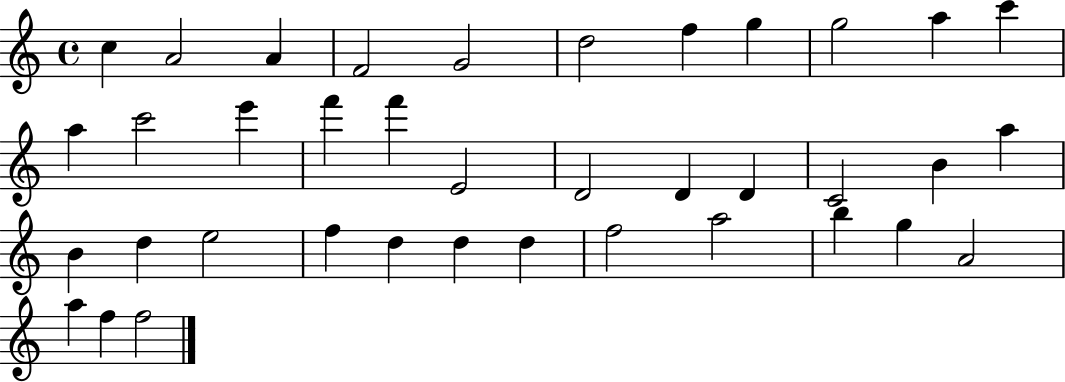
X:1
T:
M:C
L:1/8
K:C
c2 A4 A2 | F4 G4 | d4 f2 g2 | g4 a2 c'2 |
a2 c'4 e'2 | f'2 f'2 E4 | D4 D2 D2 | C4 B2 a2 |
B2 d2 e4 | f2 d2 d2 d2 | f4 a4 | b2 g2 A4 |
a2 f2 f4 |]